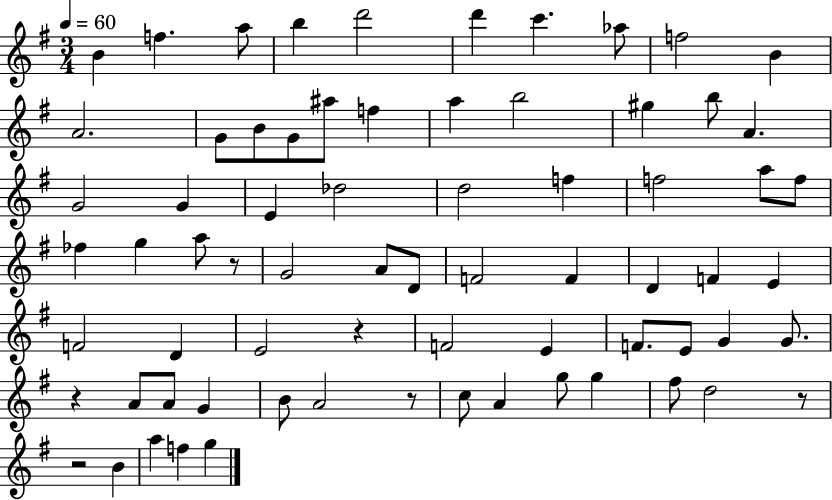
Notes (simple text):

B4/q F5/q. A5/e B5/q D6/h D6/q C6/q. Ab5/e F5/h B4/q A4/h. G4/e B4/e G4/e A#5/e F5/q A5/q B5/h G#5/q B5/e A4/q. G4/h G4/q E4/q Db5/h D5/h F5/q F5/h A5/e F5/e Fb5/q G5/q A5/e R/e G4/h A4/e D4/e F4/h F4/q D4/q F4/q E4/q F4/h D4/q E4/h R/q F4/h E4/q F4/e. E4/e G4/q G4/e. R/q A4/e A4/e G4/q B4/e A4/h R/e C5/e A4/q G5/e G5/q F#5/e D5/h R/e R/h B4/q A5/q F5/q G5/q